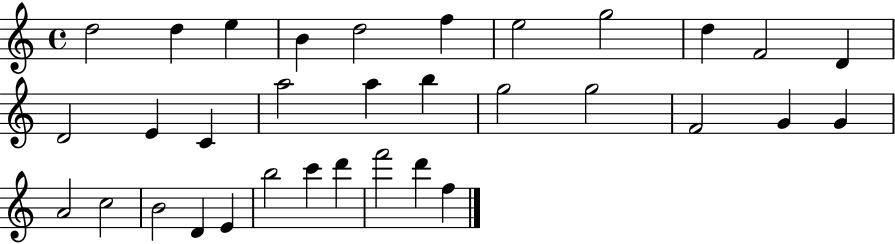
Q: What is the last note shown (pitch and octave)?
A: F5